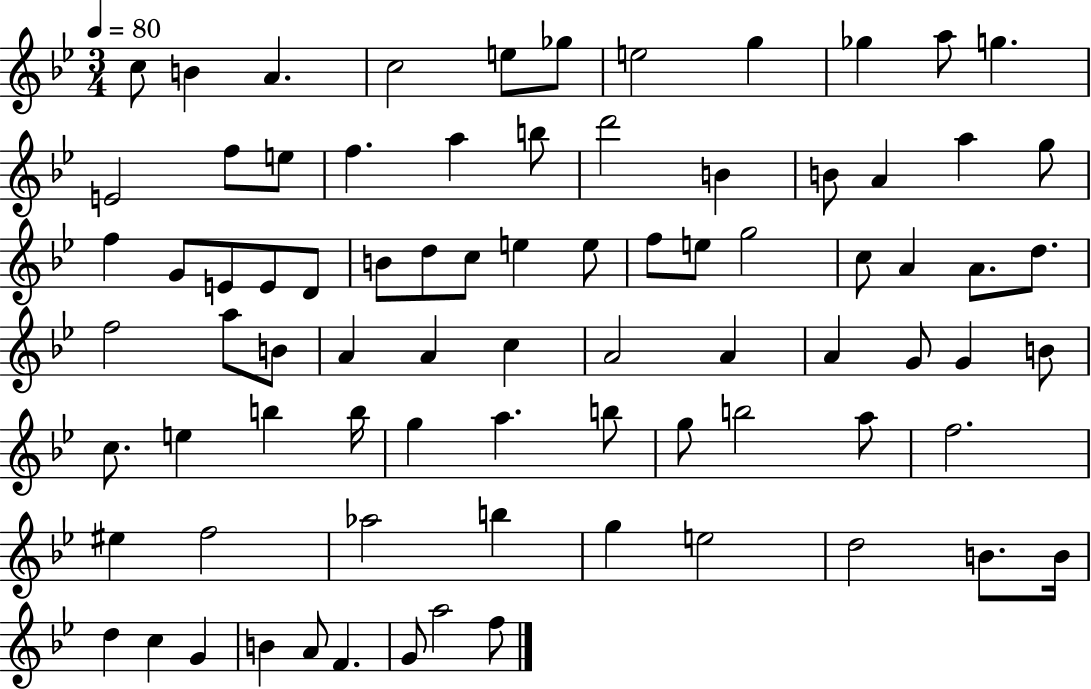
{
  \clef treble
  \numericTimeSignature
  \time 3/4
  \key bes \major
  \tempo 4 = 80
  c''8 b'4 a'4. | c''2 e''8 ges''8 | e''2 g''4 | ges''4 a''8 g''4. | \break e'2 f''8 e''8 | f''4. a''4 b''8 | d'''2 b'4 | b'8 a'4 a''4 g''8 | \break f''4 g'8 e'8 e'8 d'8 | b'8 d''8 c''8 e''4 e''8 | f''8 e''8 g''2 | c''8 a'4 a'8. d''8. | \break f''2 a''8 b'8 | a'4 a'4 c''4 | a'2 a'4 | a'4 g'8 g'4 b'8 | \break c''8. e''4 b''4 b''16 | g''4 a''4. b''8 | g''8 b''2 a''8 | f''2. | \break eis''4 f''2 | aes''2 b''4 | g''4 e''2 | d''2 b'8. b'16 | \break d''4 c''4 g'4 | b'4 a'8 f'4. | g'8 a''2 f''8 | \bar "|."
}